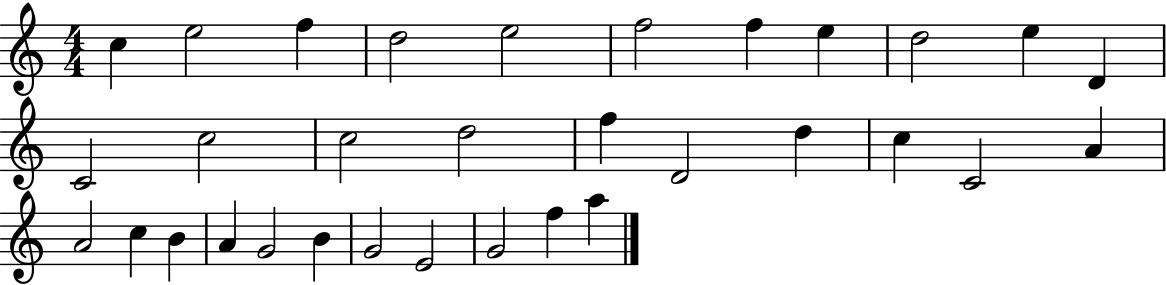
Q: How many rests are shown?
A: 0